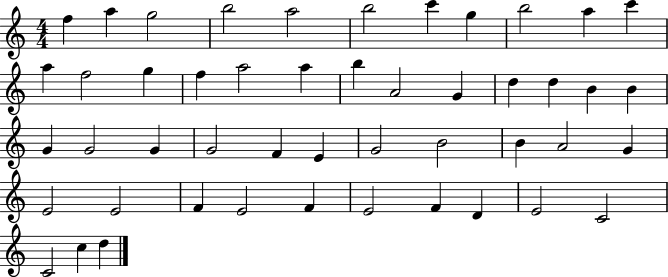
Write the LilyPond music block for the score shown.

{
  \clef treble
  \numericTimeSignature
  \time 4/4
  \key c \major
  f''4 a''4 g''2 | b''2 a''2 | b''2 c'''4 g''4 | b''2 a''4 c'''4 | \break a''4 f''2 g''4 | f''4 a''2 a''4 | b''4 a'2 g'4 | d''4 d''4 b'4 b'4 | \break g'4 g'2 g'4 | g'2 f'4 e'4 | g'2 b'2 | b'4 a'2 g'4 | \break e'2 e'2 | f'4 e'2 f'4 | e'2 f'4 d'4 | e'2 c'2 | \break c'2 c''4 d''4 | \bar "|."
}